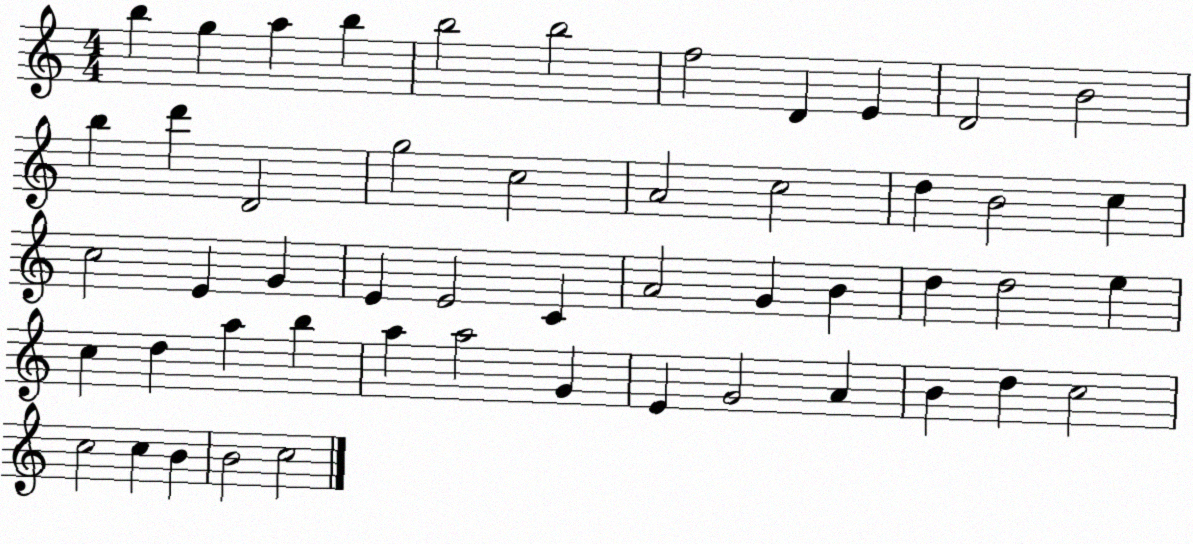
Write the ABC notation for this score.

X:1
T:
M:4/4
L:1/8
K:C
b2 g2 a2 b2 | b4 b4 | f4 D2 E2 | D4 B4 |
b2 d'2 D4 | g4 c4 | A4 c4 | d2 B4 c2 |
c4 E2 G2 | E2 E4 C2 | A4 G2 B2 | d2 d4 e2 |
c2 d2 a2 b2 | a2 a4 G2 | E2 G4 A2 | B2 d2 c4 |
c4 c2 B2 | B4 c4 |]